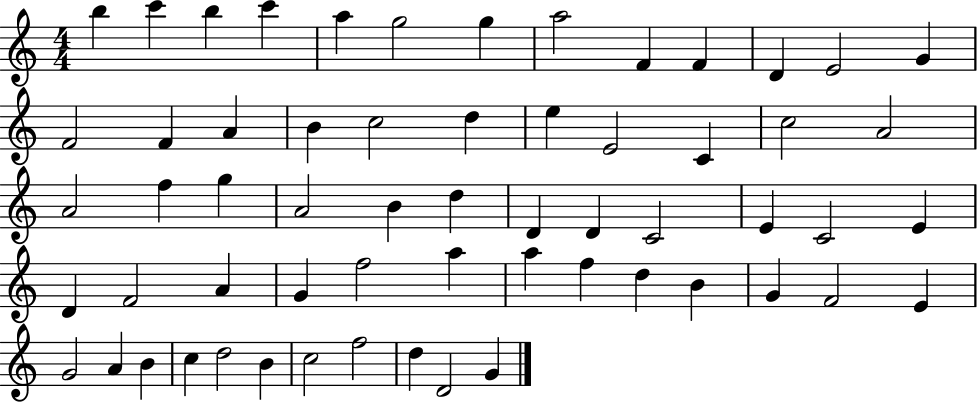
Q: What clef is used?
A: treble